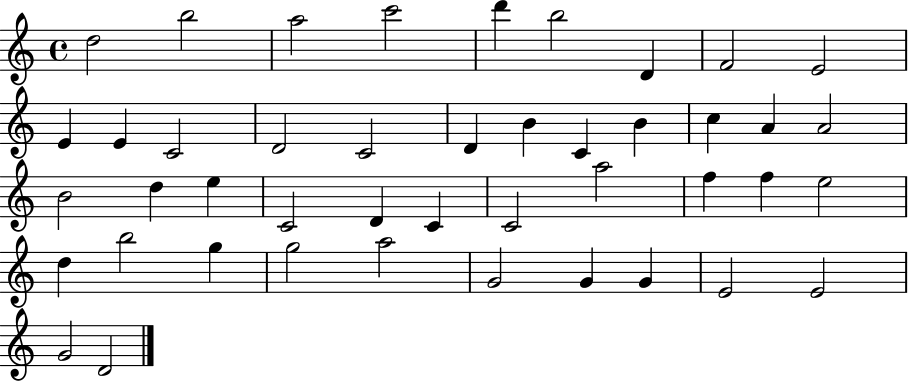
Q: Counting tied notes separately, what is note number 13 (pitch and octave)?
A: D4